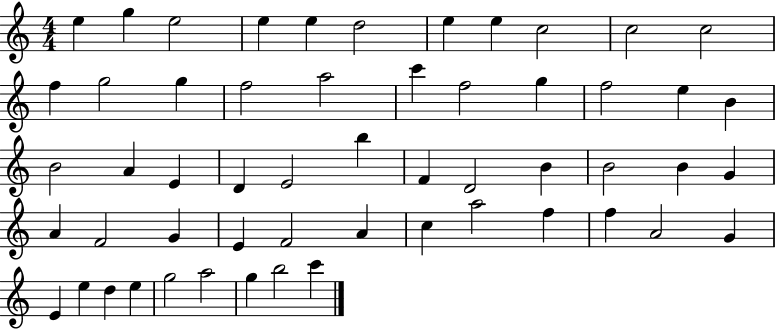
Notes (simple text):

E5/q G5/q E5/h E5/q E5/q D5/h E5/q E5/q C5/h C5/h C5/h F5/q G5/h G5/q F5/h A5/h C6/q F5/h G5/q F5/h E5/q B4/q B4/h A4/q E4/q D4/q E4/h B5/q F4/q D4/h B4/q B4/h B4/q G4/q A4/q F4/h G4/q E4/q F4/h A4/q C5/q A5/h F5/q F5/q A4/h G4/q E4/q E5/q D5/q E5/q G5/h A5/h G5/q B5/h C6/q